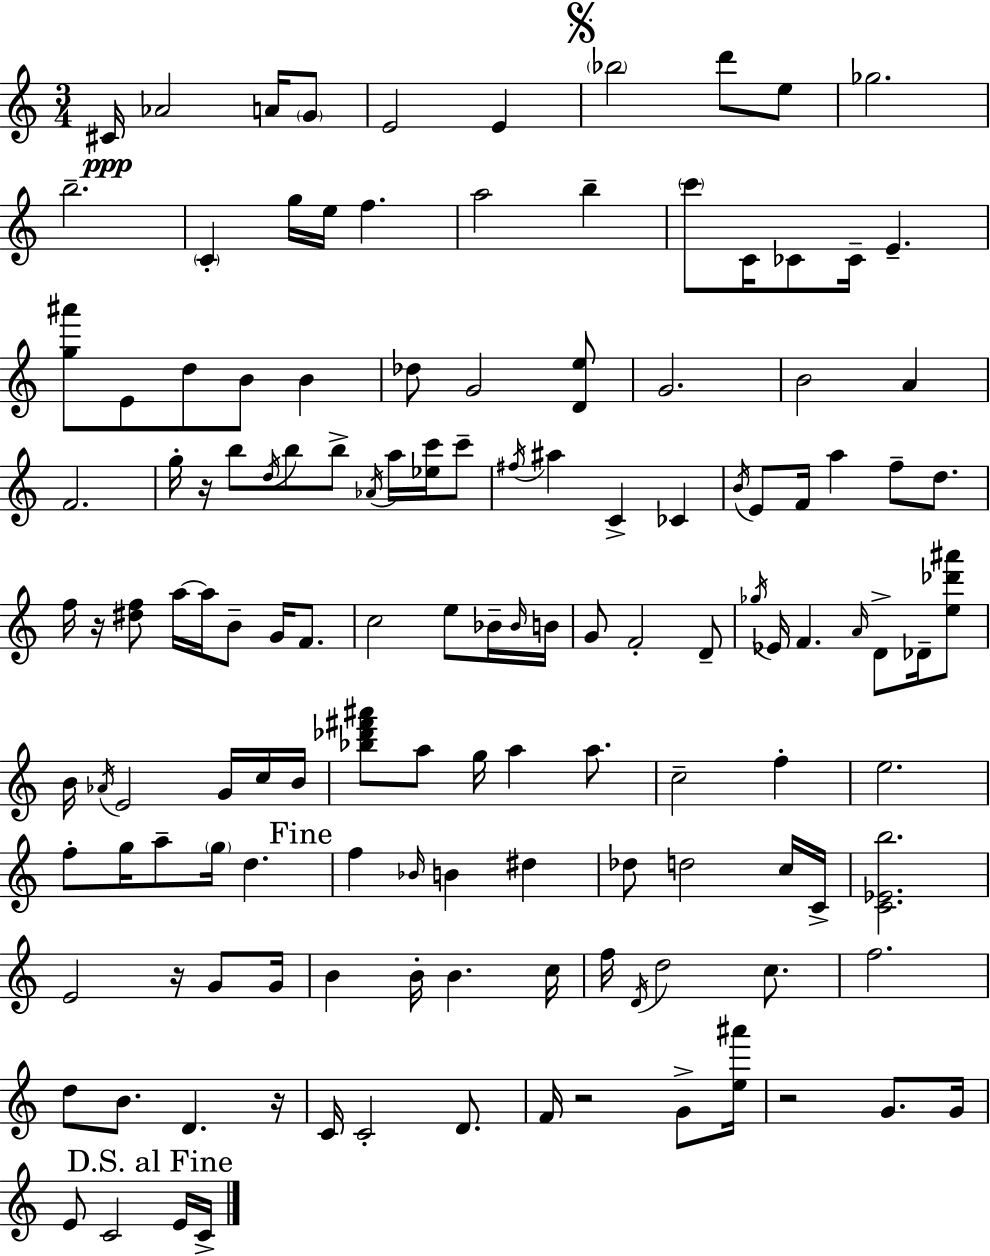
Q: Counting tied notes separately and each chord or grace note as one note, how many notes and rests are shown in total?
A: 136